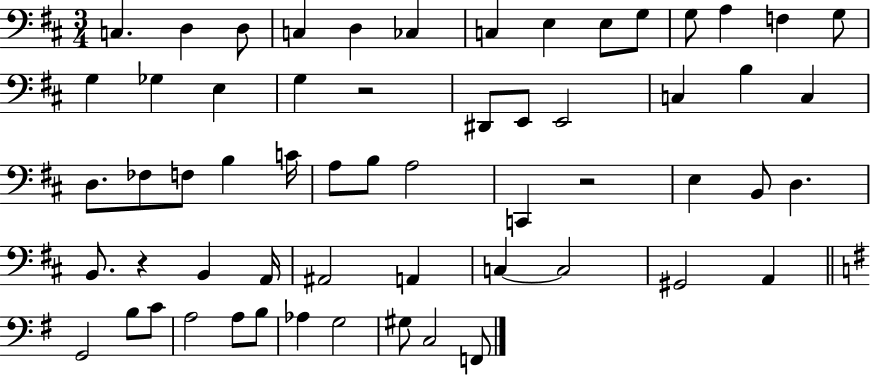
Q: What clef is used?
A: bass